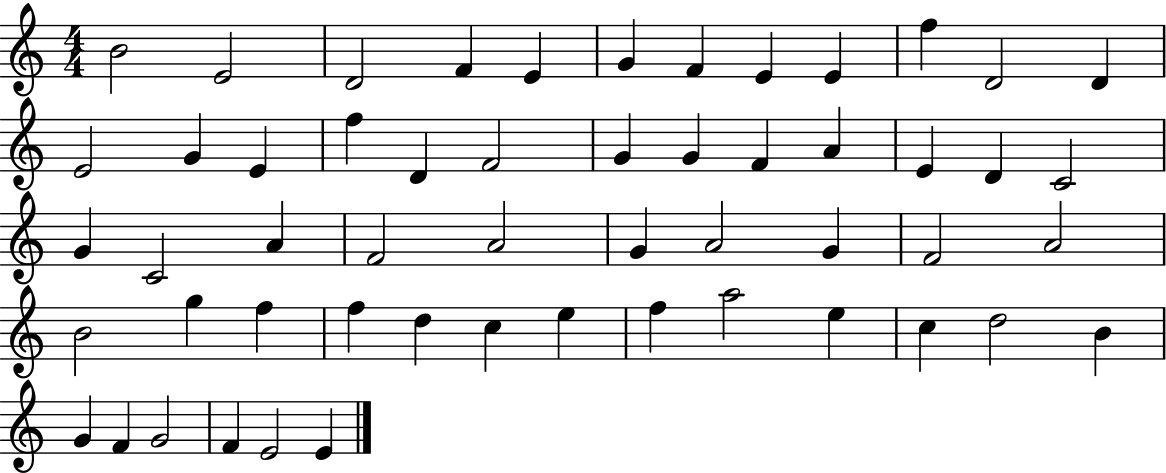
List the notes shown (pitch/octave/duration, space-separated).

B4/h E4/h D4/h F4/q E4/q G4/q F4/q E4/q E4/q F5/q D4/h D4/q E4/h G4/q E4/q F5/q D4/q F4/h G4/q G4/q F4/q A4/q E4/q D4/q C4/h G4/q C4/h A4/q F4/h A4/h G4/q A4/h G4/q F4/h A4/h B4/h G5/q F5/q F5/q D5/q C5/q E5/q F5/q A5/h E5/q C5/q D5/h B4/q G4/q F4/q G4/h F4/q E4/h E4/q